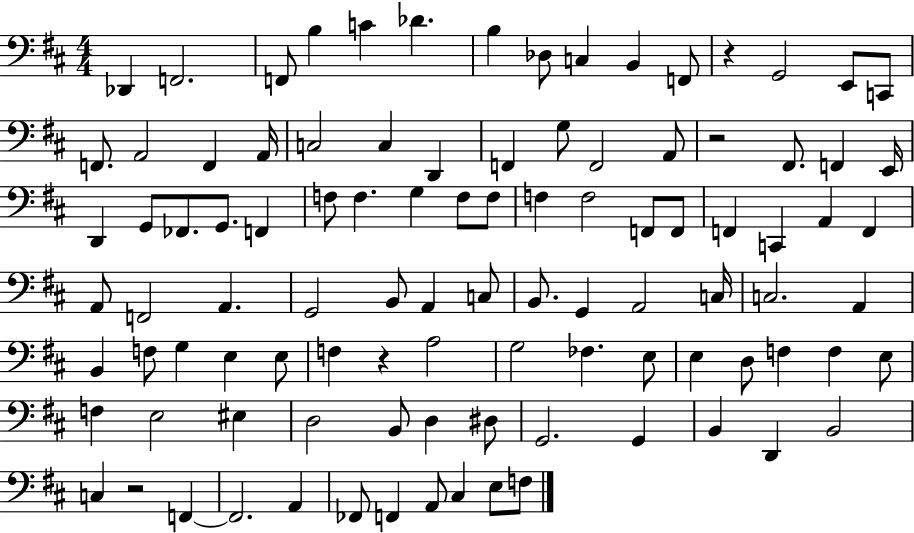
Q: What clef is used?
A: bass